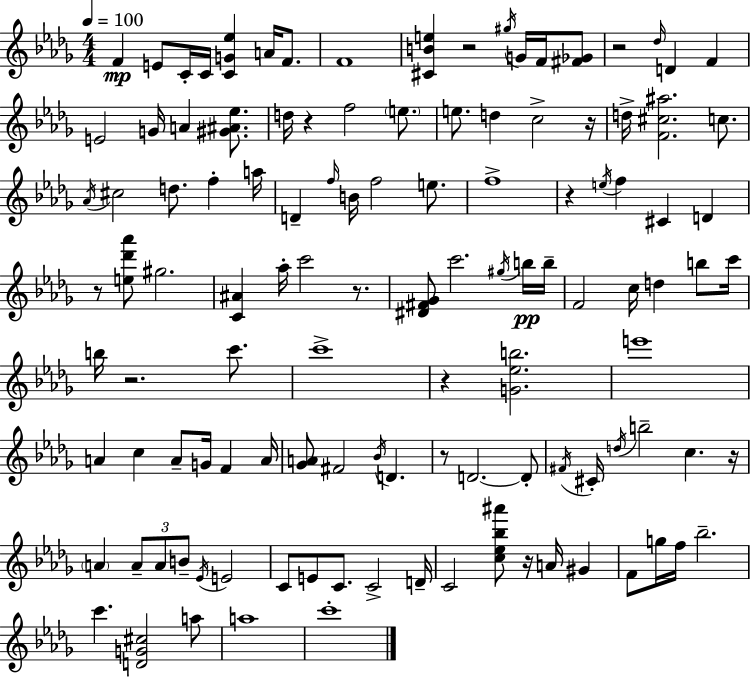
F4/q E4/e C4/s C4/s [C4,G4,Eb5]/q A4/s F4/e. F4/w [C#4,B4,E5]/q R/h {G#5/s} G4/s F4/s [F#4,Gb4]/e R/h {Db5/s} D4/q F4/q E4/h G4/s A4/q [G#4,A#4,Eb5]/e. D5/s R/q F5/h E5/e. E5/e. D5/q C5/h R/s D5/s [F4,C#5,A#5]/h. C5/e. {Ab4/s} C#5/h D5/e. F5/q A5/s D4/q {F5/s} B4/s F5/h E5/e. F5/w R/q {E5/s} F5/q C#4/q D4/q R/e [E5,Db6,Ab6]/e G#5/h. [C4,A#4]/q Ab5/s C6/h R/e. [D#4,F#4,Gb4]/e C6/h. {G#5/s} B5/s B5/s F4/h C5/s D5/q B5/e C6/s B5/s R/h. C6/e. C6/w R/q [G4,Eb5,B5]/h. E6/w A4/q C5/q A4/e G4/s F4/q A4/s [Gb4,A4]/e F#4/h {Bb4/s} D4/q. R/e D4/h. D4/e {F#4/s} C#4/s {D5/s} B5/h C5/q. R/s A4/q 3(A4/e A4/e B4/e) {Eb4/s} E4/h C4/e E4/e C4/e. C4/h D4/s C4/h [C5,Eb5,Bb5,A#6]/e R/s A4/s G#4/q F4/e G5/s F5/s Bb5/h. C6/q. [D4,G4,C#5]/h A5/e A5/w C6/w